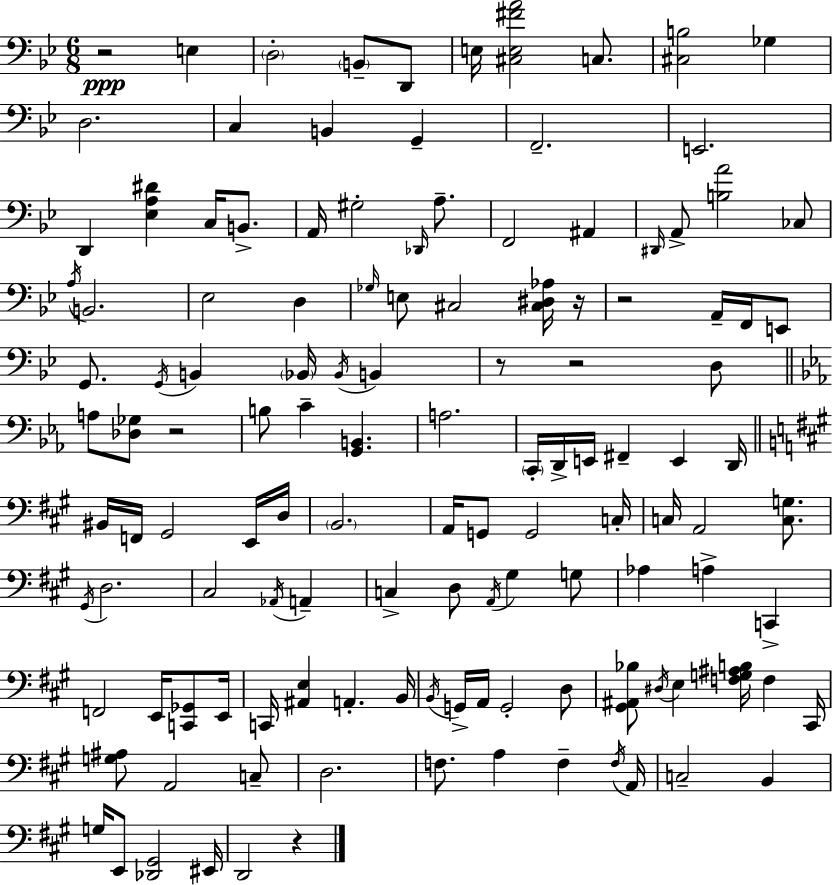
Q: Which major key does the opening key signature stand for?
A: Bb major